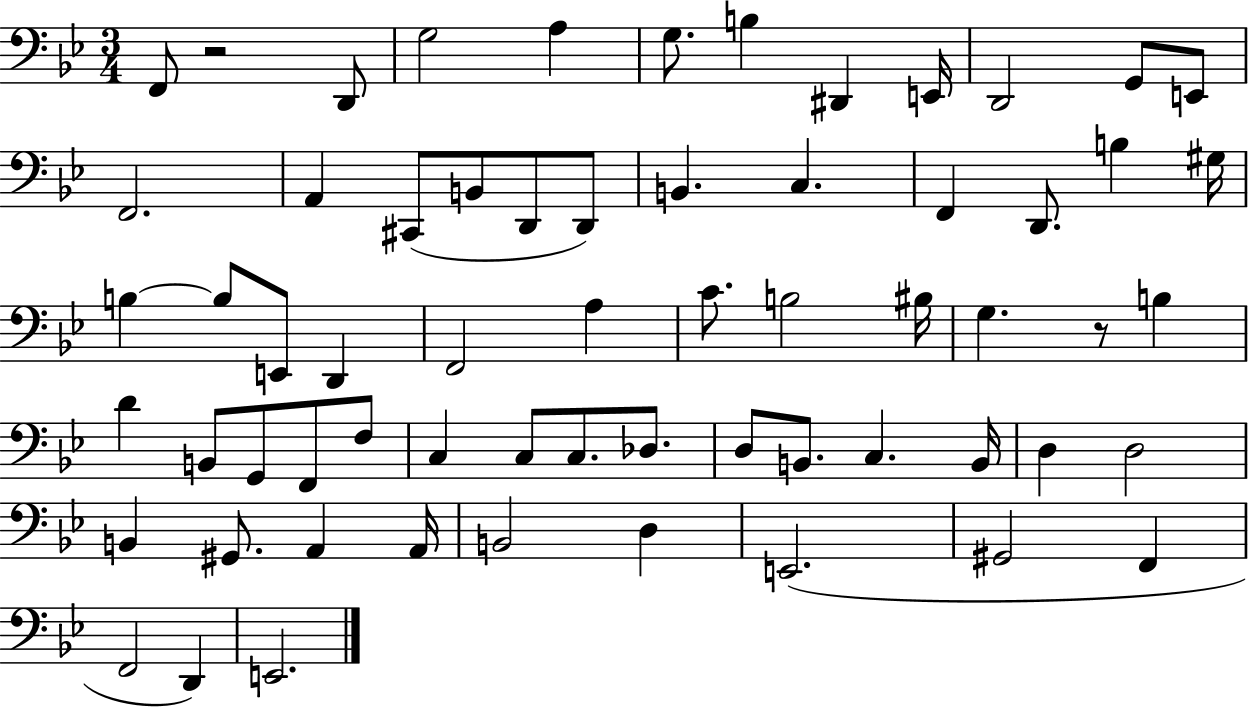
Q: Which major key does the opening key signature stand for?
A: Bb major